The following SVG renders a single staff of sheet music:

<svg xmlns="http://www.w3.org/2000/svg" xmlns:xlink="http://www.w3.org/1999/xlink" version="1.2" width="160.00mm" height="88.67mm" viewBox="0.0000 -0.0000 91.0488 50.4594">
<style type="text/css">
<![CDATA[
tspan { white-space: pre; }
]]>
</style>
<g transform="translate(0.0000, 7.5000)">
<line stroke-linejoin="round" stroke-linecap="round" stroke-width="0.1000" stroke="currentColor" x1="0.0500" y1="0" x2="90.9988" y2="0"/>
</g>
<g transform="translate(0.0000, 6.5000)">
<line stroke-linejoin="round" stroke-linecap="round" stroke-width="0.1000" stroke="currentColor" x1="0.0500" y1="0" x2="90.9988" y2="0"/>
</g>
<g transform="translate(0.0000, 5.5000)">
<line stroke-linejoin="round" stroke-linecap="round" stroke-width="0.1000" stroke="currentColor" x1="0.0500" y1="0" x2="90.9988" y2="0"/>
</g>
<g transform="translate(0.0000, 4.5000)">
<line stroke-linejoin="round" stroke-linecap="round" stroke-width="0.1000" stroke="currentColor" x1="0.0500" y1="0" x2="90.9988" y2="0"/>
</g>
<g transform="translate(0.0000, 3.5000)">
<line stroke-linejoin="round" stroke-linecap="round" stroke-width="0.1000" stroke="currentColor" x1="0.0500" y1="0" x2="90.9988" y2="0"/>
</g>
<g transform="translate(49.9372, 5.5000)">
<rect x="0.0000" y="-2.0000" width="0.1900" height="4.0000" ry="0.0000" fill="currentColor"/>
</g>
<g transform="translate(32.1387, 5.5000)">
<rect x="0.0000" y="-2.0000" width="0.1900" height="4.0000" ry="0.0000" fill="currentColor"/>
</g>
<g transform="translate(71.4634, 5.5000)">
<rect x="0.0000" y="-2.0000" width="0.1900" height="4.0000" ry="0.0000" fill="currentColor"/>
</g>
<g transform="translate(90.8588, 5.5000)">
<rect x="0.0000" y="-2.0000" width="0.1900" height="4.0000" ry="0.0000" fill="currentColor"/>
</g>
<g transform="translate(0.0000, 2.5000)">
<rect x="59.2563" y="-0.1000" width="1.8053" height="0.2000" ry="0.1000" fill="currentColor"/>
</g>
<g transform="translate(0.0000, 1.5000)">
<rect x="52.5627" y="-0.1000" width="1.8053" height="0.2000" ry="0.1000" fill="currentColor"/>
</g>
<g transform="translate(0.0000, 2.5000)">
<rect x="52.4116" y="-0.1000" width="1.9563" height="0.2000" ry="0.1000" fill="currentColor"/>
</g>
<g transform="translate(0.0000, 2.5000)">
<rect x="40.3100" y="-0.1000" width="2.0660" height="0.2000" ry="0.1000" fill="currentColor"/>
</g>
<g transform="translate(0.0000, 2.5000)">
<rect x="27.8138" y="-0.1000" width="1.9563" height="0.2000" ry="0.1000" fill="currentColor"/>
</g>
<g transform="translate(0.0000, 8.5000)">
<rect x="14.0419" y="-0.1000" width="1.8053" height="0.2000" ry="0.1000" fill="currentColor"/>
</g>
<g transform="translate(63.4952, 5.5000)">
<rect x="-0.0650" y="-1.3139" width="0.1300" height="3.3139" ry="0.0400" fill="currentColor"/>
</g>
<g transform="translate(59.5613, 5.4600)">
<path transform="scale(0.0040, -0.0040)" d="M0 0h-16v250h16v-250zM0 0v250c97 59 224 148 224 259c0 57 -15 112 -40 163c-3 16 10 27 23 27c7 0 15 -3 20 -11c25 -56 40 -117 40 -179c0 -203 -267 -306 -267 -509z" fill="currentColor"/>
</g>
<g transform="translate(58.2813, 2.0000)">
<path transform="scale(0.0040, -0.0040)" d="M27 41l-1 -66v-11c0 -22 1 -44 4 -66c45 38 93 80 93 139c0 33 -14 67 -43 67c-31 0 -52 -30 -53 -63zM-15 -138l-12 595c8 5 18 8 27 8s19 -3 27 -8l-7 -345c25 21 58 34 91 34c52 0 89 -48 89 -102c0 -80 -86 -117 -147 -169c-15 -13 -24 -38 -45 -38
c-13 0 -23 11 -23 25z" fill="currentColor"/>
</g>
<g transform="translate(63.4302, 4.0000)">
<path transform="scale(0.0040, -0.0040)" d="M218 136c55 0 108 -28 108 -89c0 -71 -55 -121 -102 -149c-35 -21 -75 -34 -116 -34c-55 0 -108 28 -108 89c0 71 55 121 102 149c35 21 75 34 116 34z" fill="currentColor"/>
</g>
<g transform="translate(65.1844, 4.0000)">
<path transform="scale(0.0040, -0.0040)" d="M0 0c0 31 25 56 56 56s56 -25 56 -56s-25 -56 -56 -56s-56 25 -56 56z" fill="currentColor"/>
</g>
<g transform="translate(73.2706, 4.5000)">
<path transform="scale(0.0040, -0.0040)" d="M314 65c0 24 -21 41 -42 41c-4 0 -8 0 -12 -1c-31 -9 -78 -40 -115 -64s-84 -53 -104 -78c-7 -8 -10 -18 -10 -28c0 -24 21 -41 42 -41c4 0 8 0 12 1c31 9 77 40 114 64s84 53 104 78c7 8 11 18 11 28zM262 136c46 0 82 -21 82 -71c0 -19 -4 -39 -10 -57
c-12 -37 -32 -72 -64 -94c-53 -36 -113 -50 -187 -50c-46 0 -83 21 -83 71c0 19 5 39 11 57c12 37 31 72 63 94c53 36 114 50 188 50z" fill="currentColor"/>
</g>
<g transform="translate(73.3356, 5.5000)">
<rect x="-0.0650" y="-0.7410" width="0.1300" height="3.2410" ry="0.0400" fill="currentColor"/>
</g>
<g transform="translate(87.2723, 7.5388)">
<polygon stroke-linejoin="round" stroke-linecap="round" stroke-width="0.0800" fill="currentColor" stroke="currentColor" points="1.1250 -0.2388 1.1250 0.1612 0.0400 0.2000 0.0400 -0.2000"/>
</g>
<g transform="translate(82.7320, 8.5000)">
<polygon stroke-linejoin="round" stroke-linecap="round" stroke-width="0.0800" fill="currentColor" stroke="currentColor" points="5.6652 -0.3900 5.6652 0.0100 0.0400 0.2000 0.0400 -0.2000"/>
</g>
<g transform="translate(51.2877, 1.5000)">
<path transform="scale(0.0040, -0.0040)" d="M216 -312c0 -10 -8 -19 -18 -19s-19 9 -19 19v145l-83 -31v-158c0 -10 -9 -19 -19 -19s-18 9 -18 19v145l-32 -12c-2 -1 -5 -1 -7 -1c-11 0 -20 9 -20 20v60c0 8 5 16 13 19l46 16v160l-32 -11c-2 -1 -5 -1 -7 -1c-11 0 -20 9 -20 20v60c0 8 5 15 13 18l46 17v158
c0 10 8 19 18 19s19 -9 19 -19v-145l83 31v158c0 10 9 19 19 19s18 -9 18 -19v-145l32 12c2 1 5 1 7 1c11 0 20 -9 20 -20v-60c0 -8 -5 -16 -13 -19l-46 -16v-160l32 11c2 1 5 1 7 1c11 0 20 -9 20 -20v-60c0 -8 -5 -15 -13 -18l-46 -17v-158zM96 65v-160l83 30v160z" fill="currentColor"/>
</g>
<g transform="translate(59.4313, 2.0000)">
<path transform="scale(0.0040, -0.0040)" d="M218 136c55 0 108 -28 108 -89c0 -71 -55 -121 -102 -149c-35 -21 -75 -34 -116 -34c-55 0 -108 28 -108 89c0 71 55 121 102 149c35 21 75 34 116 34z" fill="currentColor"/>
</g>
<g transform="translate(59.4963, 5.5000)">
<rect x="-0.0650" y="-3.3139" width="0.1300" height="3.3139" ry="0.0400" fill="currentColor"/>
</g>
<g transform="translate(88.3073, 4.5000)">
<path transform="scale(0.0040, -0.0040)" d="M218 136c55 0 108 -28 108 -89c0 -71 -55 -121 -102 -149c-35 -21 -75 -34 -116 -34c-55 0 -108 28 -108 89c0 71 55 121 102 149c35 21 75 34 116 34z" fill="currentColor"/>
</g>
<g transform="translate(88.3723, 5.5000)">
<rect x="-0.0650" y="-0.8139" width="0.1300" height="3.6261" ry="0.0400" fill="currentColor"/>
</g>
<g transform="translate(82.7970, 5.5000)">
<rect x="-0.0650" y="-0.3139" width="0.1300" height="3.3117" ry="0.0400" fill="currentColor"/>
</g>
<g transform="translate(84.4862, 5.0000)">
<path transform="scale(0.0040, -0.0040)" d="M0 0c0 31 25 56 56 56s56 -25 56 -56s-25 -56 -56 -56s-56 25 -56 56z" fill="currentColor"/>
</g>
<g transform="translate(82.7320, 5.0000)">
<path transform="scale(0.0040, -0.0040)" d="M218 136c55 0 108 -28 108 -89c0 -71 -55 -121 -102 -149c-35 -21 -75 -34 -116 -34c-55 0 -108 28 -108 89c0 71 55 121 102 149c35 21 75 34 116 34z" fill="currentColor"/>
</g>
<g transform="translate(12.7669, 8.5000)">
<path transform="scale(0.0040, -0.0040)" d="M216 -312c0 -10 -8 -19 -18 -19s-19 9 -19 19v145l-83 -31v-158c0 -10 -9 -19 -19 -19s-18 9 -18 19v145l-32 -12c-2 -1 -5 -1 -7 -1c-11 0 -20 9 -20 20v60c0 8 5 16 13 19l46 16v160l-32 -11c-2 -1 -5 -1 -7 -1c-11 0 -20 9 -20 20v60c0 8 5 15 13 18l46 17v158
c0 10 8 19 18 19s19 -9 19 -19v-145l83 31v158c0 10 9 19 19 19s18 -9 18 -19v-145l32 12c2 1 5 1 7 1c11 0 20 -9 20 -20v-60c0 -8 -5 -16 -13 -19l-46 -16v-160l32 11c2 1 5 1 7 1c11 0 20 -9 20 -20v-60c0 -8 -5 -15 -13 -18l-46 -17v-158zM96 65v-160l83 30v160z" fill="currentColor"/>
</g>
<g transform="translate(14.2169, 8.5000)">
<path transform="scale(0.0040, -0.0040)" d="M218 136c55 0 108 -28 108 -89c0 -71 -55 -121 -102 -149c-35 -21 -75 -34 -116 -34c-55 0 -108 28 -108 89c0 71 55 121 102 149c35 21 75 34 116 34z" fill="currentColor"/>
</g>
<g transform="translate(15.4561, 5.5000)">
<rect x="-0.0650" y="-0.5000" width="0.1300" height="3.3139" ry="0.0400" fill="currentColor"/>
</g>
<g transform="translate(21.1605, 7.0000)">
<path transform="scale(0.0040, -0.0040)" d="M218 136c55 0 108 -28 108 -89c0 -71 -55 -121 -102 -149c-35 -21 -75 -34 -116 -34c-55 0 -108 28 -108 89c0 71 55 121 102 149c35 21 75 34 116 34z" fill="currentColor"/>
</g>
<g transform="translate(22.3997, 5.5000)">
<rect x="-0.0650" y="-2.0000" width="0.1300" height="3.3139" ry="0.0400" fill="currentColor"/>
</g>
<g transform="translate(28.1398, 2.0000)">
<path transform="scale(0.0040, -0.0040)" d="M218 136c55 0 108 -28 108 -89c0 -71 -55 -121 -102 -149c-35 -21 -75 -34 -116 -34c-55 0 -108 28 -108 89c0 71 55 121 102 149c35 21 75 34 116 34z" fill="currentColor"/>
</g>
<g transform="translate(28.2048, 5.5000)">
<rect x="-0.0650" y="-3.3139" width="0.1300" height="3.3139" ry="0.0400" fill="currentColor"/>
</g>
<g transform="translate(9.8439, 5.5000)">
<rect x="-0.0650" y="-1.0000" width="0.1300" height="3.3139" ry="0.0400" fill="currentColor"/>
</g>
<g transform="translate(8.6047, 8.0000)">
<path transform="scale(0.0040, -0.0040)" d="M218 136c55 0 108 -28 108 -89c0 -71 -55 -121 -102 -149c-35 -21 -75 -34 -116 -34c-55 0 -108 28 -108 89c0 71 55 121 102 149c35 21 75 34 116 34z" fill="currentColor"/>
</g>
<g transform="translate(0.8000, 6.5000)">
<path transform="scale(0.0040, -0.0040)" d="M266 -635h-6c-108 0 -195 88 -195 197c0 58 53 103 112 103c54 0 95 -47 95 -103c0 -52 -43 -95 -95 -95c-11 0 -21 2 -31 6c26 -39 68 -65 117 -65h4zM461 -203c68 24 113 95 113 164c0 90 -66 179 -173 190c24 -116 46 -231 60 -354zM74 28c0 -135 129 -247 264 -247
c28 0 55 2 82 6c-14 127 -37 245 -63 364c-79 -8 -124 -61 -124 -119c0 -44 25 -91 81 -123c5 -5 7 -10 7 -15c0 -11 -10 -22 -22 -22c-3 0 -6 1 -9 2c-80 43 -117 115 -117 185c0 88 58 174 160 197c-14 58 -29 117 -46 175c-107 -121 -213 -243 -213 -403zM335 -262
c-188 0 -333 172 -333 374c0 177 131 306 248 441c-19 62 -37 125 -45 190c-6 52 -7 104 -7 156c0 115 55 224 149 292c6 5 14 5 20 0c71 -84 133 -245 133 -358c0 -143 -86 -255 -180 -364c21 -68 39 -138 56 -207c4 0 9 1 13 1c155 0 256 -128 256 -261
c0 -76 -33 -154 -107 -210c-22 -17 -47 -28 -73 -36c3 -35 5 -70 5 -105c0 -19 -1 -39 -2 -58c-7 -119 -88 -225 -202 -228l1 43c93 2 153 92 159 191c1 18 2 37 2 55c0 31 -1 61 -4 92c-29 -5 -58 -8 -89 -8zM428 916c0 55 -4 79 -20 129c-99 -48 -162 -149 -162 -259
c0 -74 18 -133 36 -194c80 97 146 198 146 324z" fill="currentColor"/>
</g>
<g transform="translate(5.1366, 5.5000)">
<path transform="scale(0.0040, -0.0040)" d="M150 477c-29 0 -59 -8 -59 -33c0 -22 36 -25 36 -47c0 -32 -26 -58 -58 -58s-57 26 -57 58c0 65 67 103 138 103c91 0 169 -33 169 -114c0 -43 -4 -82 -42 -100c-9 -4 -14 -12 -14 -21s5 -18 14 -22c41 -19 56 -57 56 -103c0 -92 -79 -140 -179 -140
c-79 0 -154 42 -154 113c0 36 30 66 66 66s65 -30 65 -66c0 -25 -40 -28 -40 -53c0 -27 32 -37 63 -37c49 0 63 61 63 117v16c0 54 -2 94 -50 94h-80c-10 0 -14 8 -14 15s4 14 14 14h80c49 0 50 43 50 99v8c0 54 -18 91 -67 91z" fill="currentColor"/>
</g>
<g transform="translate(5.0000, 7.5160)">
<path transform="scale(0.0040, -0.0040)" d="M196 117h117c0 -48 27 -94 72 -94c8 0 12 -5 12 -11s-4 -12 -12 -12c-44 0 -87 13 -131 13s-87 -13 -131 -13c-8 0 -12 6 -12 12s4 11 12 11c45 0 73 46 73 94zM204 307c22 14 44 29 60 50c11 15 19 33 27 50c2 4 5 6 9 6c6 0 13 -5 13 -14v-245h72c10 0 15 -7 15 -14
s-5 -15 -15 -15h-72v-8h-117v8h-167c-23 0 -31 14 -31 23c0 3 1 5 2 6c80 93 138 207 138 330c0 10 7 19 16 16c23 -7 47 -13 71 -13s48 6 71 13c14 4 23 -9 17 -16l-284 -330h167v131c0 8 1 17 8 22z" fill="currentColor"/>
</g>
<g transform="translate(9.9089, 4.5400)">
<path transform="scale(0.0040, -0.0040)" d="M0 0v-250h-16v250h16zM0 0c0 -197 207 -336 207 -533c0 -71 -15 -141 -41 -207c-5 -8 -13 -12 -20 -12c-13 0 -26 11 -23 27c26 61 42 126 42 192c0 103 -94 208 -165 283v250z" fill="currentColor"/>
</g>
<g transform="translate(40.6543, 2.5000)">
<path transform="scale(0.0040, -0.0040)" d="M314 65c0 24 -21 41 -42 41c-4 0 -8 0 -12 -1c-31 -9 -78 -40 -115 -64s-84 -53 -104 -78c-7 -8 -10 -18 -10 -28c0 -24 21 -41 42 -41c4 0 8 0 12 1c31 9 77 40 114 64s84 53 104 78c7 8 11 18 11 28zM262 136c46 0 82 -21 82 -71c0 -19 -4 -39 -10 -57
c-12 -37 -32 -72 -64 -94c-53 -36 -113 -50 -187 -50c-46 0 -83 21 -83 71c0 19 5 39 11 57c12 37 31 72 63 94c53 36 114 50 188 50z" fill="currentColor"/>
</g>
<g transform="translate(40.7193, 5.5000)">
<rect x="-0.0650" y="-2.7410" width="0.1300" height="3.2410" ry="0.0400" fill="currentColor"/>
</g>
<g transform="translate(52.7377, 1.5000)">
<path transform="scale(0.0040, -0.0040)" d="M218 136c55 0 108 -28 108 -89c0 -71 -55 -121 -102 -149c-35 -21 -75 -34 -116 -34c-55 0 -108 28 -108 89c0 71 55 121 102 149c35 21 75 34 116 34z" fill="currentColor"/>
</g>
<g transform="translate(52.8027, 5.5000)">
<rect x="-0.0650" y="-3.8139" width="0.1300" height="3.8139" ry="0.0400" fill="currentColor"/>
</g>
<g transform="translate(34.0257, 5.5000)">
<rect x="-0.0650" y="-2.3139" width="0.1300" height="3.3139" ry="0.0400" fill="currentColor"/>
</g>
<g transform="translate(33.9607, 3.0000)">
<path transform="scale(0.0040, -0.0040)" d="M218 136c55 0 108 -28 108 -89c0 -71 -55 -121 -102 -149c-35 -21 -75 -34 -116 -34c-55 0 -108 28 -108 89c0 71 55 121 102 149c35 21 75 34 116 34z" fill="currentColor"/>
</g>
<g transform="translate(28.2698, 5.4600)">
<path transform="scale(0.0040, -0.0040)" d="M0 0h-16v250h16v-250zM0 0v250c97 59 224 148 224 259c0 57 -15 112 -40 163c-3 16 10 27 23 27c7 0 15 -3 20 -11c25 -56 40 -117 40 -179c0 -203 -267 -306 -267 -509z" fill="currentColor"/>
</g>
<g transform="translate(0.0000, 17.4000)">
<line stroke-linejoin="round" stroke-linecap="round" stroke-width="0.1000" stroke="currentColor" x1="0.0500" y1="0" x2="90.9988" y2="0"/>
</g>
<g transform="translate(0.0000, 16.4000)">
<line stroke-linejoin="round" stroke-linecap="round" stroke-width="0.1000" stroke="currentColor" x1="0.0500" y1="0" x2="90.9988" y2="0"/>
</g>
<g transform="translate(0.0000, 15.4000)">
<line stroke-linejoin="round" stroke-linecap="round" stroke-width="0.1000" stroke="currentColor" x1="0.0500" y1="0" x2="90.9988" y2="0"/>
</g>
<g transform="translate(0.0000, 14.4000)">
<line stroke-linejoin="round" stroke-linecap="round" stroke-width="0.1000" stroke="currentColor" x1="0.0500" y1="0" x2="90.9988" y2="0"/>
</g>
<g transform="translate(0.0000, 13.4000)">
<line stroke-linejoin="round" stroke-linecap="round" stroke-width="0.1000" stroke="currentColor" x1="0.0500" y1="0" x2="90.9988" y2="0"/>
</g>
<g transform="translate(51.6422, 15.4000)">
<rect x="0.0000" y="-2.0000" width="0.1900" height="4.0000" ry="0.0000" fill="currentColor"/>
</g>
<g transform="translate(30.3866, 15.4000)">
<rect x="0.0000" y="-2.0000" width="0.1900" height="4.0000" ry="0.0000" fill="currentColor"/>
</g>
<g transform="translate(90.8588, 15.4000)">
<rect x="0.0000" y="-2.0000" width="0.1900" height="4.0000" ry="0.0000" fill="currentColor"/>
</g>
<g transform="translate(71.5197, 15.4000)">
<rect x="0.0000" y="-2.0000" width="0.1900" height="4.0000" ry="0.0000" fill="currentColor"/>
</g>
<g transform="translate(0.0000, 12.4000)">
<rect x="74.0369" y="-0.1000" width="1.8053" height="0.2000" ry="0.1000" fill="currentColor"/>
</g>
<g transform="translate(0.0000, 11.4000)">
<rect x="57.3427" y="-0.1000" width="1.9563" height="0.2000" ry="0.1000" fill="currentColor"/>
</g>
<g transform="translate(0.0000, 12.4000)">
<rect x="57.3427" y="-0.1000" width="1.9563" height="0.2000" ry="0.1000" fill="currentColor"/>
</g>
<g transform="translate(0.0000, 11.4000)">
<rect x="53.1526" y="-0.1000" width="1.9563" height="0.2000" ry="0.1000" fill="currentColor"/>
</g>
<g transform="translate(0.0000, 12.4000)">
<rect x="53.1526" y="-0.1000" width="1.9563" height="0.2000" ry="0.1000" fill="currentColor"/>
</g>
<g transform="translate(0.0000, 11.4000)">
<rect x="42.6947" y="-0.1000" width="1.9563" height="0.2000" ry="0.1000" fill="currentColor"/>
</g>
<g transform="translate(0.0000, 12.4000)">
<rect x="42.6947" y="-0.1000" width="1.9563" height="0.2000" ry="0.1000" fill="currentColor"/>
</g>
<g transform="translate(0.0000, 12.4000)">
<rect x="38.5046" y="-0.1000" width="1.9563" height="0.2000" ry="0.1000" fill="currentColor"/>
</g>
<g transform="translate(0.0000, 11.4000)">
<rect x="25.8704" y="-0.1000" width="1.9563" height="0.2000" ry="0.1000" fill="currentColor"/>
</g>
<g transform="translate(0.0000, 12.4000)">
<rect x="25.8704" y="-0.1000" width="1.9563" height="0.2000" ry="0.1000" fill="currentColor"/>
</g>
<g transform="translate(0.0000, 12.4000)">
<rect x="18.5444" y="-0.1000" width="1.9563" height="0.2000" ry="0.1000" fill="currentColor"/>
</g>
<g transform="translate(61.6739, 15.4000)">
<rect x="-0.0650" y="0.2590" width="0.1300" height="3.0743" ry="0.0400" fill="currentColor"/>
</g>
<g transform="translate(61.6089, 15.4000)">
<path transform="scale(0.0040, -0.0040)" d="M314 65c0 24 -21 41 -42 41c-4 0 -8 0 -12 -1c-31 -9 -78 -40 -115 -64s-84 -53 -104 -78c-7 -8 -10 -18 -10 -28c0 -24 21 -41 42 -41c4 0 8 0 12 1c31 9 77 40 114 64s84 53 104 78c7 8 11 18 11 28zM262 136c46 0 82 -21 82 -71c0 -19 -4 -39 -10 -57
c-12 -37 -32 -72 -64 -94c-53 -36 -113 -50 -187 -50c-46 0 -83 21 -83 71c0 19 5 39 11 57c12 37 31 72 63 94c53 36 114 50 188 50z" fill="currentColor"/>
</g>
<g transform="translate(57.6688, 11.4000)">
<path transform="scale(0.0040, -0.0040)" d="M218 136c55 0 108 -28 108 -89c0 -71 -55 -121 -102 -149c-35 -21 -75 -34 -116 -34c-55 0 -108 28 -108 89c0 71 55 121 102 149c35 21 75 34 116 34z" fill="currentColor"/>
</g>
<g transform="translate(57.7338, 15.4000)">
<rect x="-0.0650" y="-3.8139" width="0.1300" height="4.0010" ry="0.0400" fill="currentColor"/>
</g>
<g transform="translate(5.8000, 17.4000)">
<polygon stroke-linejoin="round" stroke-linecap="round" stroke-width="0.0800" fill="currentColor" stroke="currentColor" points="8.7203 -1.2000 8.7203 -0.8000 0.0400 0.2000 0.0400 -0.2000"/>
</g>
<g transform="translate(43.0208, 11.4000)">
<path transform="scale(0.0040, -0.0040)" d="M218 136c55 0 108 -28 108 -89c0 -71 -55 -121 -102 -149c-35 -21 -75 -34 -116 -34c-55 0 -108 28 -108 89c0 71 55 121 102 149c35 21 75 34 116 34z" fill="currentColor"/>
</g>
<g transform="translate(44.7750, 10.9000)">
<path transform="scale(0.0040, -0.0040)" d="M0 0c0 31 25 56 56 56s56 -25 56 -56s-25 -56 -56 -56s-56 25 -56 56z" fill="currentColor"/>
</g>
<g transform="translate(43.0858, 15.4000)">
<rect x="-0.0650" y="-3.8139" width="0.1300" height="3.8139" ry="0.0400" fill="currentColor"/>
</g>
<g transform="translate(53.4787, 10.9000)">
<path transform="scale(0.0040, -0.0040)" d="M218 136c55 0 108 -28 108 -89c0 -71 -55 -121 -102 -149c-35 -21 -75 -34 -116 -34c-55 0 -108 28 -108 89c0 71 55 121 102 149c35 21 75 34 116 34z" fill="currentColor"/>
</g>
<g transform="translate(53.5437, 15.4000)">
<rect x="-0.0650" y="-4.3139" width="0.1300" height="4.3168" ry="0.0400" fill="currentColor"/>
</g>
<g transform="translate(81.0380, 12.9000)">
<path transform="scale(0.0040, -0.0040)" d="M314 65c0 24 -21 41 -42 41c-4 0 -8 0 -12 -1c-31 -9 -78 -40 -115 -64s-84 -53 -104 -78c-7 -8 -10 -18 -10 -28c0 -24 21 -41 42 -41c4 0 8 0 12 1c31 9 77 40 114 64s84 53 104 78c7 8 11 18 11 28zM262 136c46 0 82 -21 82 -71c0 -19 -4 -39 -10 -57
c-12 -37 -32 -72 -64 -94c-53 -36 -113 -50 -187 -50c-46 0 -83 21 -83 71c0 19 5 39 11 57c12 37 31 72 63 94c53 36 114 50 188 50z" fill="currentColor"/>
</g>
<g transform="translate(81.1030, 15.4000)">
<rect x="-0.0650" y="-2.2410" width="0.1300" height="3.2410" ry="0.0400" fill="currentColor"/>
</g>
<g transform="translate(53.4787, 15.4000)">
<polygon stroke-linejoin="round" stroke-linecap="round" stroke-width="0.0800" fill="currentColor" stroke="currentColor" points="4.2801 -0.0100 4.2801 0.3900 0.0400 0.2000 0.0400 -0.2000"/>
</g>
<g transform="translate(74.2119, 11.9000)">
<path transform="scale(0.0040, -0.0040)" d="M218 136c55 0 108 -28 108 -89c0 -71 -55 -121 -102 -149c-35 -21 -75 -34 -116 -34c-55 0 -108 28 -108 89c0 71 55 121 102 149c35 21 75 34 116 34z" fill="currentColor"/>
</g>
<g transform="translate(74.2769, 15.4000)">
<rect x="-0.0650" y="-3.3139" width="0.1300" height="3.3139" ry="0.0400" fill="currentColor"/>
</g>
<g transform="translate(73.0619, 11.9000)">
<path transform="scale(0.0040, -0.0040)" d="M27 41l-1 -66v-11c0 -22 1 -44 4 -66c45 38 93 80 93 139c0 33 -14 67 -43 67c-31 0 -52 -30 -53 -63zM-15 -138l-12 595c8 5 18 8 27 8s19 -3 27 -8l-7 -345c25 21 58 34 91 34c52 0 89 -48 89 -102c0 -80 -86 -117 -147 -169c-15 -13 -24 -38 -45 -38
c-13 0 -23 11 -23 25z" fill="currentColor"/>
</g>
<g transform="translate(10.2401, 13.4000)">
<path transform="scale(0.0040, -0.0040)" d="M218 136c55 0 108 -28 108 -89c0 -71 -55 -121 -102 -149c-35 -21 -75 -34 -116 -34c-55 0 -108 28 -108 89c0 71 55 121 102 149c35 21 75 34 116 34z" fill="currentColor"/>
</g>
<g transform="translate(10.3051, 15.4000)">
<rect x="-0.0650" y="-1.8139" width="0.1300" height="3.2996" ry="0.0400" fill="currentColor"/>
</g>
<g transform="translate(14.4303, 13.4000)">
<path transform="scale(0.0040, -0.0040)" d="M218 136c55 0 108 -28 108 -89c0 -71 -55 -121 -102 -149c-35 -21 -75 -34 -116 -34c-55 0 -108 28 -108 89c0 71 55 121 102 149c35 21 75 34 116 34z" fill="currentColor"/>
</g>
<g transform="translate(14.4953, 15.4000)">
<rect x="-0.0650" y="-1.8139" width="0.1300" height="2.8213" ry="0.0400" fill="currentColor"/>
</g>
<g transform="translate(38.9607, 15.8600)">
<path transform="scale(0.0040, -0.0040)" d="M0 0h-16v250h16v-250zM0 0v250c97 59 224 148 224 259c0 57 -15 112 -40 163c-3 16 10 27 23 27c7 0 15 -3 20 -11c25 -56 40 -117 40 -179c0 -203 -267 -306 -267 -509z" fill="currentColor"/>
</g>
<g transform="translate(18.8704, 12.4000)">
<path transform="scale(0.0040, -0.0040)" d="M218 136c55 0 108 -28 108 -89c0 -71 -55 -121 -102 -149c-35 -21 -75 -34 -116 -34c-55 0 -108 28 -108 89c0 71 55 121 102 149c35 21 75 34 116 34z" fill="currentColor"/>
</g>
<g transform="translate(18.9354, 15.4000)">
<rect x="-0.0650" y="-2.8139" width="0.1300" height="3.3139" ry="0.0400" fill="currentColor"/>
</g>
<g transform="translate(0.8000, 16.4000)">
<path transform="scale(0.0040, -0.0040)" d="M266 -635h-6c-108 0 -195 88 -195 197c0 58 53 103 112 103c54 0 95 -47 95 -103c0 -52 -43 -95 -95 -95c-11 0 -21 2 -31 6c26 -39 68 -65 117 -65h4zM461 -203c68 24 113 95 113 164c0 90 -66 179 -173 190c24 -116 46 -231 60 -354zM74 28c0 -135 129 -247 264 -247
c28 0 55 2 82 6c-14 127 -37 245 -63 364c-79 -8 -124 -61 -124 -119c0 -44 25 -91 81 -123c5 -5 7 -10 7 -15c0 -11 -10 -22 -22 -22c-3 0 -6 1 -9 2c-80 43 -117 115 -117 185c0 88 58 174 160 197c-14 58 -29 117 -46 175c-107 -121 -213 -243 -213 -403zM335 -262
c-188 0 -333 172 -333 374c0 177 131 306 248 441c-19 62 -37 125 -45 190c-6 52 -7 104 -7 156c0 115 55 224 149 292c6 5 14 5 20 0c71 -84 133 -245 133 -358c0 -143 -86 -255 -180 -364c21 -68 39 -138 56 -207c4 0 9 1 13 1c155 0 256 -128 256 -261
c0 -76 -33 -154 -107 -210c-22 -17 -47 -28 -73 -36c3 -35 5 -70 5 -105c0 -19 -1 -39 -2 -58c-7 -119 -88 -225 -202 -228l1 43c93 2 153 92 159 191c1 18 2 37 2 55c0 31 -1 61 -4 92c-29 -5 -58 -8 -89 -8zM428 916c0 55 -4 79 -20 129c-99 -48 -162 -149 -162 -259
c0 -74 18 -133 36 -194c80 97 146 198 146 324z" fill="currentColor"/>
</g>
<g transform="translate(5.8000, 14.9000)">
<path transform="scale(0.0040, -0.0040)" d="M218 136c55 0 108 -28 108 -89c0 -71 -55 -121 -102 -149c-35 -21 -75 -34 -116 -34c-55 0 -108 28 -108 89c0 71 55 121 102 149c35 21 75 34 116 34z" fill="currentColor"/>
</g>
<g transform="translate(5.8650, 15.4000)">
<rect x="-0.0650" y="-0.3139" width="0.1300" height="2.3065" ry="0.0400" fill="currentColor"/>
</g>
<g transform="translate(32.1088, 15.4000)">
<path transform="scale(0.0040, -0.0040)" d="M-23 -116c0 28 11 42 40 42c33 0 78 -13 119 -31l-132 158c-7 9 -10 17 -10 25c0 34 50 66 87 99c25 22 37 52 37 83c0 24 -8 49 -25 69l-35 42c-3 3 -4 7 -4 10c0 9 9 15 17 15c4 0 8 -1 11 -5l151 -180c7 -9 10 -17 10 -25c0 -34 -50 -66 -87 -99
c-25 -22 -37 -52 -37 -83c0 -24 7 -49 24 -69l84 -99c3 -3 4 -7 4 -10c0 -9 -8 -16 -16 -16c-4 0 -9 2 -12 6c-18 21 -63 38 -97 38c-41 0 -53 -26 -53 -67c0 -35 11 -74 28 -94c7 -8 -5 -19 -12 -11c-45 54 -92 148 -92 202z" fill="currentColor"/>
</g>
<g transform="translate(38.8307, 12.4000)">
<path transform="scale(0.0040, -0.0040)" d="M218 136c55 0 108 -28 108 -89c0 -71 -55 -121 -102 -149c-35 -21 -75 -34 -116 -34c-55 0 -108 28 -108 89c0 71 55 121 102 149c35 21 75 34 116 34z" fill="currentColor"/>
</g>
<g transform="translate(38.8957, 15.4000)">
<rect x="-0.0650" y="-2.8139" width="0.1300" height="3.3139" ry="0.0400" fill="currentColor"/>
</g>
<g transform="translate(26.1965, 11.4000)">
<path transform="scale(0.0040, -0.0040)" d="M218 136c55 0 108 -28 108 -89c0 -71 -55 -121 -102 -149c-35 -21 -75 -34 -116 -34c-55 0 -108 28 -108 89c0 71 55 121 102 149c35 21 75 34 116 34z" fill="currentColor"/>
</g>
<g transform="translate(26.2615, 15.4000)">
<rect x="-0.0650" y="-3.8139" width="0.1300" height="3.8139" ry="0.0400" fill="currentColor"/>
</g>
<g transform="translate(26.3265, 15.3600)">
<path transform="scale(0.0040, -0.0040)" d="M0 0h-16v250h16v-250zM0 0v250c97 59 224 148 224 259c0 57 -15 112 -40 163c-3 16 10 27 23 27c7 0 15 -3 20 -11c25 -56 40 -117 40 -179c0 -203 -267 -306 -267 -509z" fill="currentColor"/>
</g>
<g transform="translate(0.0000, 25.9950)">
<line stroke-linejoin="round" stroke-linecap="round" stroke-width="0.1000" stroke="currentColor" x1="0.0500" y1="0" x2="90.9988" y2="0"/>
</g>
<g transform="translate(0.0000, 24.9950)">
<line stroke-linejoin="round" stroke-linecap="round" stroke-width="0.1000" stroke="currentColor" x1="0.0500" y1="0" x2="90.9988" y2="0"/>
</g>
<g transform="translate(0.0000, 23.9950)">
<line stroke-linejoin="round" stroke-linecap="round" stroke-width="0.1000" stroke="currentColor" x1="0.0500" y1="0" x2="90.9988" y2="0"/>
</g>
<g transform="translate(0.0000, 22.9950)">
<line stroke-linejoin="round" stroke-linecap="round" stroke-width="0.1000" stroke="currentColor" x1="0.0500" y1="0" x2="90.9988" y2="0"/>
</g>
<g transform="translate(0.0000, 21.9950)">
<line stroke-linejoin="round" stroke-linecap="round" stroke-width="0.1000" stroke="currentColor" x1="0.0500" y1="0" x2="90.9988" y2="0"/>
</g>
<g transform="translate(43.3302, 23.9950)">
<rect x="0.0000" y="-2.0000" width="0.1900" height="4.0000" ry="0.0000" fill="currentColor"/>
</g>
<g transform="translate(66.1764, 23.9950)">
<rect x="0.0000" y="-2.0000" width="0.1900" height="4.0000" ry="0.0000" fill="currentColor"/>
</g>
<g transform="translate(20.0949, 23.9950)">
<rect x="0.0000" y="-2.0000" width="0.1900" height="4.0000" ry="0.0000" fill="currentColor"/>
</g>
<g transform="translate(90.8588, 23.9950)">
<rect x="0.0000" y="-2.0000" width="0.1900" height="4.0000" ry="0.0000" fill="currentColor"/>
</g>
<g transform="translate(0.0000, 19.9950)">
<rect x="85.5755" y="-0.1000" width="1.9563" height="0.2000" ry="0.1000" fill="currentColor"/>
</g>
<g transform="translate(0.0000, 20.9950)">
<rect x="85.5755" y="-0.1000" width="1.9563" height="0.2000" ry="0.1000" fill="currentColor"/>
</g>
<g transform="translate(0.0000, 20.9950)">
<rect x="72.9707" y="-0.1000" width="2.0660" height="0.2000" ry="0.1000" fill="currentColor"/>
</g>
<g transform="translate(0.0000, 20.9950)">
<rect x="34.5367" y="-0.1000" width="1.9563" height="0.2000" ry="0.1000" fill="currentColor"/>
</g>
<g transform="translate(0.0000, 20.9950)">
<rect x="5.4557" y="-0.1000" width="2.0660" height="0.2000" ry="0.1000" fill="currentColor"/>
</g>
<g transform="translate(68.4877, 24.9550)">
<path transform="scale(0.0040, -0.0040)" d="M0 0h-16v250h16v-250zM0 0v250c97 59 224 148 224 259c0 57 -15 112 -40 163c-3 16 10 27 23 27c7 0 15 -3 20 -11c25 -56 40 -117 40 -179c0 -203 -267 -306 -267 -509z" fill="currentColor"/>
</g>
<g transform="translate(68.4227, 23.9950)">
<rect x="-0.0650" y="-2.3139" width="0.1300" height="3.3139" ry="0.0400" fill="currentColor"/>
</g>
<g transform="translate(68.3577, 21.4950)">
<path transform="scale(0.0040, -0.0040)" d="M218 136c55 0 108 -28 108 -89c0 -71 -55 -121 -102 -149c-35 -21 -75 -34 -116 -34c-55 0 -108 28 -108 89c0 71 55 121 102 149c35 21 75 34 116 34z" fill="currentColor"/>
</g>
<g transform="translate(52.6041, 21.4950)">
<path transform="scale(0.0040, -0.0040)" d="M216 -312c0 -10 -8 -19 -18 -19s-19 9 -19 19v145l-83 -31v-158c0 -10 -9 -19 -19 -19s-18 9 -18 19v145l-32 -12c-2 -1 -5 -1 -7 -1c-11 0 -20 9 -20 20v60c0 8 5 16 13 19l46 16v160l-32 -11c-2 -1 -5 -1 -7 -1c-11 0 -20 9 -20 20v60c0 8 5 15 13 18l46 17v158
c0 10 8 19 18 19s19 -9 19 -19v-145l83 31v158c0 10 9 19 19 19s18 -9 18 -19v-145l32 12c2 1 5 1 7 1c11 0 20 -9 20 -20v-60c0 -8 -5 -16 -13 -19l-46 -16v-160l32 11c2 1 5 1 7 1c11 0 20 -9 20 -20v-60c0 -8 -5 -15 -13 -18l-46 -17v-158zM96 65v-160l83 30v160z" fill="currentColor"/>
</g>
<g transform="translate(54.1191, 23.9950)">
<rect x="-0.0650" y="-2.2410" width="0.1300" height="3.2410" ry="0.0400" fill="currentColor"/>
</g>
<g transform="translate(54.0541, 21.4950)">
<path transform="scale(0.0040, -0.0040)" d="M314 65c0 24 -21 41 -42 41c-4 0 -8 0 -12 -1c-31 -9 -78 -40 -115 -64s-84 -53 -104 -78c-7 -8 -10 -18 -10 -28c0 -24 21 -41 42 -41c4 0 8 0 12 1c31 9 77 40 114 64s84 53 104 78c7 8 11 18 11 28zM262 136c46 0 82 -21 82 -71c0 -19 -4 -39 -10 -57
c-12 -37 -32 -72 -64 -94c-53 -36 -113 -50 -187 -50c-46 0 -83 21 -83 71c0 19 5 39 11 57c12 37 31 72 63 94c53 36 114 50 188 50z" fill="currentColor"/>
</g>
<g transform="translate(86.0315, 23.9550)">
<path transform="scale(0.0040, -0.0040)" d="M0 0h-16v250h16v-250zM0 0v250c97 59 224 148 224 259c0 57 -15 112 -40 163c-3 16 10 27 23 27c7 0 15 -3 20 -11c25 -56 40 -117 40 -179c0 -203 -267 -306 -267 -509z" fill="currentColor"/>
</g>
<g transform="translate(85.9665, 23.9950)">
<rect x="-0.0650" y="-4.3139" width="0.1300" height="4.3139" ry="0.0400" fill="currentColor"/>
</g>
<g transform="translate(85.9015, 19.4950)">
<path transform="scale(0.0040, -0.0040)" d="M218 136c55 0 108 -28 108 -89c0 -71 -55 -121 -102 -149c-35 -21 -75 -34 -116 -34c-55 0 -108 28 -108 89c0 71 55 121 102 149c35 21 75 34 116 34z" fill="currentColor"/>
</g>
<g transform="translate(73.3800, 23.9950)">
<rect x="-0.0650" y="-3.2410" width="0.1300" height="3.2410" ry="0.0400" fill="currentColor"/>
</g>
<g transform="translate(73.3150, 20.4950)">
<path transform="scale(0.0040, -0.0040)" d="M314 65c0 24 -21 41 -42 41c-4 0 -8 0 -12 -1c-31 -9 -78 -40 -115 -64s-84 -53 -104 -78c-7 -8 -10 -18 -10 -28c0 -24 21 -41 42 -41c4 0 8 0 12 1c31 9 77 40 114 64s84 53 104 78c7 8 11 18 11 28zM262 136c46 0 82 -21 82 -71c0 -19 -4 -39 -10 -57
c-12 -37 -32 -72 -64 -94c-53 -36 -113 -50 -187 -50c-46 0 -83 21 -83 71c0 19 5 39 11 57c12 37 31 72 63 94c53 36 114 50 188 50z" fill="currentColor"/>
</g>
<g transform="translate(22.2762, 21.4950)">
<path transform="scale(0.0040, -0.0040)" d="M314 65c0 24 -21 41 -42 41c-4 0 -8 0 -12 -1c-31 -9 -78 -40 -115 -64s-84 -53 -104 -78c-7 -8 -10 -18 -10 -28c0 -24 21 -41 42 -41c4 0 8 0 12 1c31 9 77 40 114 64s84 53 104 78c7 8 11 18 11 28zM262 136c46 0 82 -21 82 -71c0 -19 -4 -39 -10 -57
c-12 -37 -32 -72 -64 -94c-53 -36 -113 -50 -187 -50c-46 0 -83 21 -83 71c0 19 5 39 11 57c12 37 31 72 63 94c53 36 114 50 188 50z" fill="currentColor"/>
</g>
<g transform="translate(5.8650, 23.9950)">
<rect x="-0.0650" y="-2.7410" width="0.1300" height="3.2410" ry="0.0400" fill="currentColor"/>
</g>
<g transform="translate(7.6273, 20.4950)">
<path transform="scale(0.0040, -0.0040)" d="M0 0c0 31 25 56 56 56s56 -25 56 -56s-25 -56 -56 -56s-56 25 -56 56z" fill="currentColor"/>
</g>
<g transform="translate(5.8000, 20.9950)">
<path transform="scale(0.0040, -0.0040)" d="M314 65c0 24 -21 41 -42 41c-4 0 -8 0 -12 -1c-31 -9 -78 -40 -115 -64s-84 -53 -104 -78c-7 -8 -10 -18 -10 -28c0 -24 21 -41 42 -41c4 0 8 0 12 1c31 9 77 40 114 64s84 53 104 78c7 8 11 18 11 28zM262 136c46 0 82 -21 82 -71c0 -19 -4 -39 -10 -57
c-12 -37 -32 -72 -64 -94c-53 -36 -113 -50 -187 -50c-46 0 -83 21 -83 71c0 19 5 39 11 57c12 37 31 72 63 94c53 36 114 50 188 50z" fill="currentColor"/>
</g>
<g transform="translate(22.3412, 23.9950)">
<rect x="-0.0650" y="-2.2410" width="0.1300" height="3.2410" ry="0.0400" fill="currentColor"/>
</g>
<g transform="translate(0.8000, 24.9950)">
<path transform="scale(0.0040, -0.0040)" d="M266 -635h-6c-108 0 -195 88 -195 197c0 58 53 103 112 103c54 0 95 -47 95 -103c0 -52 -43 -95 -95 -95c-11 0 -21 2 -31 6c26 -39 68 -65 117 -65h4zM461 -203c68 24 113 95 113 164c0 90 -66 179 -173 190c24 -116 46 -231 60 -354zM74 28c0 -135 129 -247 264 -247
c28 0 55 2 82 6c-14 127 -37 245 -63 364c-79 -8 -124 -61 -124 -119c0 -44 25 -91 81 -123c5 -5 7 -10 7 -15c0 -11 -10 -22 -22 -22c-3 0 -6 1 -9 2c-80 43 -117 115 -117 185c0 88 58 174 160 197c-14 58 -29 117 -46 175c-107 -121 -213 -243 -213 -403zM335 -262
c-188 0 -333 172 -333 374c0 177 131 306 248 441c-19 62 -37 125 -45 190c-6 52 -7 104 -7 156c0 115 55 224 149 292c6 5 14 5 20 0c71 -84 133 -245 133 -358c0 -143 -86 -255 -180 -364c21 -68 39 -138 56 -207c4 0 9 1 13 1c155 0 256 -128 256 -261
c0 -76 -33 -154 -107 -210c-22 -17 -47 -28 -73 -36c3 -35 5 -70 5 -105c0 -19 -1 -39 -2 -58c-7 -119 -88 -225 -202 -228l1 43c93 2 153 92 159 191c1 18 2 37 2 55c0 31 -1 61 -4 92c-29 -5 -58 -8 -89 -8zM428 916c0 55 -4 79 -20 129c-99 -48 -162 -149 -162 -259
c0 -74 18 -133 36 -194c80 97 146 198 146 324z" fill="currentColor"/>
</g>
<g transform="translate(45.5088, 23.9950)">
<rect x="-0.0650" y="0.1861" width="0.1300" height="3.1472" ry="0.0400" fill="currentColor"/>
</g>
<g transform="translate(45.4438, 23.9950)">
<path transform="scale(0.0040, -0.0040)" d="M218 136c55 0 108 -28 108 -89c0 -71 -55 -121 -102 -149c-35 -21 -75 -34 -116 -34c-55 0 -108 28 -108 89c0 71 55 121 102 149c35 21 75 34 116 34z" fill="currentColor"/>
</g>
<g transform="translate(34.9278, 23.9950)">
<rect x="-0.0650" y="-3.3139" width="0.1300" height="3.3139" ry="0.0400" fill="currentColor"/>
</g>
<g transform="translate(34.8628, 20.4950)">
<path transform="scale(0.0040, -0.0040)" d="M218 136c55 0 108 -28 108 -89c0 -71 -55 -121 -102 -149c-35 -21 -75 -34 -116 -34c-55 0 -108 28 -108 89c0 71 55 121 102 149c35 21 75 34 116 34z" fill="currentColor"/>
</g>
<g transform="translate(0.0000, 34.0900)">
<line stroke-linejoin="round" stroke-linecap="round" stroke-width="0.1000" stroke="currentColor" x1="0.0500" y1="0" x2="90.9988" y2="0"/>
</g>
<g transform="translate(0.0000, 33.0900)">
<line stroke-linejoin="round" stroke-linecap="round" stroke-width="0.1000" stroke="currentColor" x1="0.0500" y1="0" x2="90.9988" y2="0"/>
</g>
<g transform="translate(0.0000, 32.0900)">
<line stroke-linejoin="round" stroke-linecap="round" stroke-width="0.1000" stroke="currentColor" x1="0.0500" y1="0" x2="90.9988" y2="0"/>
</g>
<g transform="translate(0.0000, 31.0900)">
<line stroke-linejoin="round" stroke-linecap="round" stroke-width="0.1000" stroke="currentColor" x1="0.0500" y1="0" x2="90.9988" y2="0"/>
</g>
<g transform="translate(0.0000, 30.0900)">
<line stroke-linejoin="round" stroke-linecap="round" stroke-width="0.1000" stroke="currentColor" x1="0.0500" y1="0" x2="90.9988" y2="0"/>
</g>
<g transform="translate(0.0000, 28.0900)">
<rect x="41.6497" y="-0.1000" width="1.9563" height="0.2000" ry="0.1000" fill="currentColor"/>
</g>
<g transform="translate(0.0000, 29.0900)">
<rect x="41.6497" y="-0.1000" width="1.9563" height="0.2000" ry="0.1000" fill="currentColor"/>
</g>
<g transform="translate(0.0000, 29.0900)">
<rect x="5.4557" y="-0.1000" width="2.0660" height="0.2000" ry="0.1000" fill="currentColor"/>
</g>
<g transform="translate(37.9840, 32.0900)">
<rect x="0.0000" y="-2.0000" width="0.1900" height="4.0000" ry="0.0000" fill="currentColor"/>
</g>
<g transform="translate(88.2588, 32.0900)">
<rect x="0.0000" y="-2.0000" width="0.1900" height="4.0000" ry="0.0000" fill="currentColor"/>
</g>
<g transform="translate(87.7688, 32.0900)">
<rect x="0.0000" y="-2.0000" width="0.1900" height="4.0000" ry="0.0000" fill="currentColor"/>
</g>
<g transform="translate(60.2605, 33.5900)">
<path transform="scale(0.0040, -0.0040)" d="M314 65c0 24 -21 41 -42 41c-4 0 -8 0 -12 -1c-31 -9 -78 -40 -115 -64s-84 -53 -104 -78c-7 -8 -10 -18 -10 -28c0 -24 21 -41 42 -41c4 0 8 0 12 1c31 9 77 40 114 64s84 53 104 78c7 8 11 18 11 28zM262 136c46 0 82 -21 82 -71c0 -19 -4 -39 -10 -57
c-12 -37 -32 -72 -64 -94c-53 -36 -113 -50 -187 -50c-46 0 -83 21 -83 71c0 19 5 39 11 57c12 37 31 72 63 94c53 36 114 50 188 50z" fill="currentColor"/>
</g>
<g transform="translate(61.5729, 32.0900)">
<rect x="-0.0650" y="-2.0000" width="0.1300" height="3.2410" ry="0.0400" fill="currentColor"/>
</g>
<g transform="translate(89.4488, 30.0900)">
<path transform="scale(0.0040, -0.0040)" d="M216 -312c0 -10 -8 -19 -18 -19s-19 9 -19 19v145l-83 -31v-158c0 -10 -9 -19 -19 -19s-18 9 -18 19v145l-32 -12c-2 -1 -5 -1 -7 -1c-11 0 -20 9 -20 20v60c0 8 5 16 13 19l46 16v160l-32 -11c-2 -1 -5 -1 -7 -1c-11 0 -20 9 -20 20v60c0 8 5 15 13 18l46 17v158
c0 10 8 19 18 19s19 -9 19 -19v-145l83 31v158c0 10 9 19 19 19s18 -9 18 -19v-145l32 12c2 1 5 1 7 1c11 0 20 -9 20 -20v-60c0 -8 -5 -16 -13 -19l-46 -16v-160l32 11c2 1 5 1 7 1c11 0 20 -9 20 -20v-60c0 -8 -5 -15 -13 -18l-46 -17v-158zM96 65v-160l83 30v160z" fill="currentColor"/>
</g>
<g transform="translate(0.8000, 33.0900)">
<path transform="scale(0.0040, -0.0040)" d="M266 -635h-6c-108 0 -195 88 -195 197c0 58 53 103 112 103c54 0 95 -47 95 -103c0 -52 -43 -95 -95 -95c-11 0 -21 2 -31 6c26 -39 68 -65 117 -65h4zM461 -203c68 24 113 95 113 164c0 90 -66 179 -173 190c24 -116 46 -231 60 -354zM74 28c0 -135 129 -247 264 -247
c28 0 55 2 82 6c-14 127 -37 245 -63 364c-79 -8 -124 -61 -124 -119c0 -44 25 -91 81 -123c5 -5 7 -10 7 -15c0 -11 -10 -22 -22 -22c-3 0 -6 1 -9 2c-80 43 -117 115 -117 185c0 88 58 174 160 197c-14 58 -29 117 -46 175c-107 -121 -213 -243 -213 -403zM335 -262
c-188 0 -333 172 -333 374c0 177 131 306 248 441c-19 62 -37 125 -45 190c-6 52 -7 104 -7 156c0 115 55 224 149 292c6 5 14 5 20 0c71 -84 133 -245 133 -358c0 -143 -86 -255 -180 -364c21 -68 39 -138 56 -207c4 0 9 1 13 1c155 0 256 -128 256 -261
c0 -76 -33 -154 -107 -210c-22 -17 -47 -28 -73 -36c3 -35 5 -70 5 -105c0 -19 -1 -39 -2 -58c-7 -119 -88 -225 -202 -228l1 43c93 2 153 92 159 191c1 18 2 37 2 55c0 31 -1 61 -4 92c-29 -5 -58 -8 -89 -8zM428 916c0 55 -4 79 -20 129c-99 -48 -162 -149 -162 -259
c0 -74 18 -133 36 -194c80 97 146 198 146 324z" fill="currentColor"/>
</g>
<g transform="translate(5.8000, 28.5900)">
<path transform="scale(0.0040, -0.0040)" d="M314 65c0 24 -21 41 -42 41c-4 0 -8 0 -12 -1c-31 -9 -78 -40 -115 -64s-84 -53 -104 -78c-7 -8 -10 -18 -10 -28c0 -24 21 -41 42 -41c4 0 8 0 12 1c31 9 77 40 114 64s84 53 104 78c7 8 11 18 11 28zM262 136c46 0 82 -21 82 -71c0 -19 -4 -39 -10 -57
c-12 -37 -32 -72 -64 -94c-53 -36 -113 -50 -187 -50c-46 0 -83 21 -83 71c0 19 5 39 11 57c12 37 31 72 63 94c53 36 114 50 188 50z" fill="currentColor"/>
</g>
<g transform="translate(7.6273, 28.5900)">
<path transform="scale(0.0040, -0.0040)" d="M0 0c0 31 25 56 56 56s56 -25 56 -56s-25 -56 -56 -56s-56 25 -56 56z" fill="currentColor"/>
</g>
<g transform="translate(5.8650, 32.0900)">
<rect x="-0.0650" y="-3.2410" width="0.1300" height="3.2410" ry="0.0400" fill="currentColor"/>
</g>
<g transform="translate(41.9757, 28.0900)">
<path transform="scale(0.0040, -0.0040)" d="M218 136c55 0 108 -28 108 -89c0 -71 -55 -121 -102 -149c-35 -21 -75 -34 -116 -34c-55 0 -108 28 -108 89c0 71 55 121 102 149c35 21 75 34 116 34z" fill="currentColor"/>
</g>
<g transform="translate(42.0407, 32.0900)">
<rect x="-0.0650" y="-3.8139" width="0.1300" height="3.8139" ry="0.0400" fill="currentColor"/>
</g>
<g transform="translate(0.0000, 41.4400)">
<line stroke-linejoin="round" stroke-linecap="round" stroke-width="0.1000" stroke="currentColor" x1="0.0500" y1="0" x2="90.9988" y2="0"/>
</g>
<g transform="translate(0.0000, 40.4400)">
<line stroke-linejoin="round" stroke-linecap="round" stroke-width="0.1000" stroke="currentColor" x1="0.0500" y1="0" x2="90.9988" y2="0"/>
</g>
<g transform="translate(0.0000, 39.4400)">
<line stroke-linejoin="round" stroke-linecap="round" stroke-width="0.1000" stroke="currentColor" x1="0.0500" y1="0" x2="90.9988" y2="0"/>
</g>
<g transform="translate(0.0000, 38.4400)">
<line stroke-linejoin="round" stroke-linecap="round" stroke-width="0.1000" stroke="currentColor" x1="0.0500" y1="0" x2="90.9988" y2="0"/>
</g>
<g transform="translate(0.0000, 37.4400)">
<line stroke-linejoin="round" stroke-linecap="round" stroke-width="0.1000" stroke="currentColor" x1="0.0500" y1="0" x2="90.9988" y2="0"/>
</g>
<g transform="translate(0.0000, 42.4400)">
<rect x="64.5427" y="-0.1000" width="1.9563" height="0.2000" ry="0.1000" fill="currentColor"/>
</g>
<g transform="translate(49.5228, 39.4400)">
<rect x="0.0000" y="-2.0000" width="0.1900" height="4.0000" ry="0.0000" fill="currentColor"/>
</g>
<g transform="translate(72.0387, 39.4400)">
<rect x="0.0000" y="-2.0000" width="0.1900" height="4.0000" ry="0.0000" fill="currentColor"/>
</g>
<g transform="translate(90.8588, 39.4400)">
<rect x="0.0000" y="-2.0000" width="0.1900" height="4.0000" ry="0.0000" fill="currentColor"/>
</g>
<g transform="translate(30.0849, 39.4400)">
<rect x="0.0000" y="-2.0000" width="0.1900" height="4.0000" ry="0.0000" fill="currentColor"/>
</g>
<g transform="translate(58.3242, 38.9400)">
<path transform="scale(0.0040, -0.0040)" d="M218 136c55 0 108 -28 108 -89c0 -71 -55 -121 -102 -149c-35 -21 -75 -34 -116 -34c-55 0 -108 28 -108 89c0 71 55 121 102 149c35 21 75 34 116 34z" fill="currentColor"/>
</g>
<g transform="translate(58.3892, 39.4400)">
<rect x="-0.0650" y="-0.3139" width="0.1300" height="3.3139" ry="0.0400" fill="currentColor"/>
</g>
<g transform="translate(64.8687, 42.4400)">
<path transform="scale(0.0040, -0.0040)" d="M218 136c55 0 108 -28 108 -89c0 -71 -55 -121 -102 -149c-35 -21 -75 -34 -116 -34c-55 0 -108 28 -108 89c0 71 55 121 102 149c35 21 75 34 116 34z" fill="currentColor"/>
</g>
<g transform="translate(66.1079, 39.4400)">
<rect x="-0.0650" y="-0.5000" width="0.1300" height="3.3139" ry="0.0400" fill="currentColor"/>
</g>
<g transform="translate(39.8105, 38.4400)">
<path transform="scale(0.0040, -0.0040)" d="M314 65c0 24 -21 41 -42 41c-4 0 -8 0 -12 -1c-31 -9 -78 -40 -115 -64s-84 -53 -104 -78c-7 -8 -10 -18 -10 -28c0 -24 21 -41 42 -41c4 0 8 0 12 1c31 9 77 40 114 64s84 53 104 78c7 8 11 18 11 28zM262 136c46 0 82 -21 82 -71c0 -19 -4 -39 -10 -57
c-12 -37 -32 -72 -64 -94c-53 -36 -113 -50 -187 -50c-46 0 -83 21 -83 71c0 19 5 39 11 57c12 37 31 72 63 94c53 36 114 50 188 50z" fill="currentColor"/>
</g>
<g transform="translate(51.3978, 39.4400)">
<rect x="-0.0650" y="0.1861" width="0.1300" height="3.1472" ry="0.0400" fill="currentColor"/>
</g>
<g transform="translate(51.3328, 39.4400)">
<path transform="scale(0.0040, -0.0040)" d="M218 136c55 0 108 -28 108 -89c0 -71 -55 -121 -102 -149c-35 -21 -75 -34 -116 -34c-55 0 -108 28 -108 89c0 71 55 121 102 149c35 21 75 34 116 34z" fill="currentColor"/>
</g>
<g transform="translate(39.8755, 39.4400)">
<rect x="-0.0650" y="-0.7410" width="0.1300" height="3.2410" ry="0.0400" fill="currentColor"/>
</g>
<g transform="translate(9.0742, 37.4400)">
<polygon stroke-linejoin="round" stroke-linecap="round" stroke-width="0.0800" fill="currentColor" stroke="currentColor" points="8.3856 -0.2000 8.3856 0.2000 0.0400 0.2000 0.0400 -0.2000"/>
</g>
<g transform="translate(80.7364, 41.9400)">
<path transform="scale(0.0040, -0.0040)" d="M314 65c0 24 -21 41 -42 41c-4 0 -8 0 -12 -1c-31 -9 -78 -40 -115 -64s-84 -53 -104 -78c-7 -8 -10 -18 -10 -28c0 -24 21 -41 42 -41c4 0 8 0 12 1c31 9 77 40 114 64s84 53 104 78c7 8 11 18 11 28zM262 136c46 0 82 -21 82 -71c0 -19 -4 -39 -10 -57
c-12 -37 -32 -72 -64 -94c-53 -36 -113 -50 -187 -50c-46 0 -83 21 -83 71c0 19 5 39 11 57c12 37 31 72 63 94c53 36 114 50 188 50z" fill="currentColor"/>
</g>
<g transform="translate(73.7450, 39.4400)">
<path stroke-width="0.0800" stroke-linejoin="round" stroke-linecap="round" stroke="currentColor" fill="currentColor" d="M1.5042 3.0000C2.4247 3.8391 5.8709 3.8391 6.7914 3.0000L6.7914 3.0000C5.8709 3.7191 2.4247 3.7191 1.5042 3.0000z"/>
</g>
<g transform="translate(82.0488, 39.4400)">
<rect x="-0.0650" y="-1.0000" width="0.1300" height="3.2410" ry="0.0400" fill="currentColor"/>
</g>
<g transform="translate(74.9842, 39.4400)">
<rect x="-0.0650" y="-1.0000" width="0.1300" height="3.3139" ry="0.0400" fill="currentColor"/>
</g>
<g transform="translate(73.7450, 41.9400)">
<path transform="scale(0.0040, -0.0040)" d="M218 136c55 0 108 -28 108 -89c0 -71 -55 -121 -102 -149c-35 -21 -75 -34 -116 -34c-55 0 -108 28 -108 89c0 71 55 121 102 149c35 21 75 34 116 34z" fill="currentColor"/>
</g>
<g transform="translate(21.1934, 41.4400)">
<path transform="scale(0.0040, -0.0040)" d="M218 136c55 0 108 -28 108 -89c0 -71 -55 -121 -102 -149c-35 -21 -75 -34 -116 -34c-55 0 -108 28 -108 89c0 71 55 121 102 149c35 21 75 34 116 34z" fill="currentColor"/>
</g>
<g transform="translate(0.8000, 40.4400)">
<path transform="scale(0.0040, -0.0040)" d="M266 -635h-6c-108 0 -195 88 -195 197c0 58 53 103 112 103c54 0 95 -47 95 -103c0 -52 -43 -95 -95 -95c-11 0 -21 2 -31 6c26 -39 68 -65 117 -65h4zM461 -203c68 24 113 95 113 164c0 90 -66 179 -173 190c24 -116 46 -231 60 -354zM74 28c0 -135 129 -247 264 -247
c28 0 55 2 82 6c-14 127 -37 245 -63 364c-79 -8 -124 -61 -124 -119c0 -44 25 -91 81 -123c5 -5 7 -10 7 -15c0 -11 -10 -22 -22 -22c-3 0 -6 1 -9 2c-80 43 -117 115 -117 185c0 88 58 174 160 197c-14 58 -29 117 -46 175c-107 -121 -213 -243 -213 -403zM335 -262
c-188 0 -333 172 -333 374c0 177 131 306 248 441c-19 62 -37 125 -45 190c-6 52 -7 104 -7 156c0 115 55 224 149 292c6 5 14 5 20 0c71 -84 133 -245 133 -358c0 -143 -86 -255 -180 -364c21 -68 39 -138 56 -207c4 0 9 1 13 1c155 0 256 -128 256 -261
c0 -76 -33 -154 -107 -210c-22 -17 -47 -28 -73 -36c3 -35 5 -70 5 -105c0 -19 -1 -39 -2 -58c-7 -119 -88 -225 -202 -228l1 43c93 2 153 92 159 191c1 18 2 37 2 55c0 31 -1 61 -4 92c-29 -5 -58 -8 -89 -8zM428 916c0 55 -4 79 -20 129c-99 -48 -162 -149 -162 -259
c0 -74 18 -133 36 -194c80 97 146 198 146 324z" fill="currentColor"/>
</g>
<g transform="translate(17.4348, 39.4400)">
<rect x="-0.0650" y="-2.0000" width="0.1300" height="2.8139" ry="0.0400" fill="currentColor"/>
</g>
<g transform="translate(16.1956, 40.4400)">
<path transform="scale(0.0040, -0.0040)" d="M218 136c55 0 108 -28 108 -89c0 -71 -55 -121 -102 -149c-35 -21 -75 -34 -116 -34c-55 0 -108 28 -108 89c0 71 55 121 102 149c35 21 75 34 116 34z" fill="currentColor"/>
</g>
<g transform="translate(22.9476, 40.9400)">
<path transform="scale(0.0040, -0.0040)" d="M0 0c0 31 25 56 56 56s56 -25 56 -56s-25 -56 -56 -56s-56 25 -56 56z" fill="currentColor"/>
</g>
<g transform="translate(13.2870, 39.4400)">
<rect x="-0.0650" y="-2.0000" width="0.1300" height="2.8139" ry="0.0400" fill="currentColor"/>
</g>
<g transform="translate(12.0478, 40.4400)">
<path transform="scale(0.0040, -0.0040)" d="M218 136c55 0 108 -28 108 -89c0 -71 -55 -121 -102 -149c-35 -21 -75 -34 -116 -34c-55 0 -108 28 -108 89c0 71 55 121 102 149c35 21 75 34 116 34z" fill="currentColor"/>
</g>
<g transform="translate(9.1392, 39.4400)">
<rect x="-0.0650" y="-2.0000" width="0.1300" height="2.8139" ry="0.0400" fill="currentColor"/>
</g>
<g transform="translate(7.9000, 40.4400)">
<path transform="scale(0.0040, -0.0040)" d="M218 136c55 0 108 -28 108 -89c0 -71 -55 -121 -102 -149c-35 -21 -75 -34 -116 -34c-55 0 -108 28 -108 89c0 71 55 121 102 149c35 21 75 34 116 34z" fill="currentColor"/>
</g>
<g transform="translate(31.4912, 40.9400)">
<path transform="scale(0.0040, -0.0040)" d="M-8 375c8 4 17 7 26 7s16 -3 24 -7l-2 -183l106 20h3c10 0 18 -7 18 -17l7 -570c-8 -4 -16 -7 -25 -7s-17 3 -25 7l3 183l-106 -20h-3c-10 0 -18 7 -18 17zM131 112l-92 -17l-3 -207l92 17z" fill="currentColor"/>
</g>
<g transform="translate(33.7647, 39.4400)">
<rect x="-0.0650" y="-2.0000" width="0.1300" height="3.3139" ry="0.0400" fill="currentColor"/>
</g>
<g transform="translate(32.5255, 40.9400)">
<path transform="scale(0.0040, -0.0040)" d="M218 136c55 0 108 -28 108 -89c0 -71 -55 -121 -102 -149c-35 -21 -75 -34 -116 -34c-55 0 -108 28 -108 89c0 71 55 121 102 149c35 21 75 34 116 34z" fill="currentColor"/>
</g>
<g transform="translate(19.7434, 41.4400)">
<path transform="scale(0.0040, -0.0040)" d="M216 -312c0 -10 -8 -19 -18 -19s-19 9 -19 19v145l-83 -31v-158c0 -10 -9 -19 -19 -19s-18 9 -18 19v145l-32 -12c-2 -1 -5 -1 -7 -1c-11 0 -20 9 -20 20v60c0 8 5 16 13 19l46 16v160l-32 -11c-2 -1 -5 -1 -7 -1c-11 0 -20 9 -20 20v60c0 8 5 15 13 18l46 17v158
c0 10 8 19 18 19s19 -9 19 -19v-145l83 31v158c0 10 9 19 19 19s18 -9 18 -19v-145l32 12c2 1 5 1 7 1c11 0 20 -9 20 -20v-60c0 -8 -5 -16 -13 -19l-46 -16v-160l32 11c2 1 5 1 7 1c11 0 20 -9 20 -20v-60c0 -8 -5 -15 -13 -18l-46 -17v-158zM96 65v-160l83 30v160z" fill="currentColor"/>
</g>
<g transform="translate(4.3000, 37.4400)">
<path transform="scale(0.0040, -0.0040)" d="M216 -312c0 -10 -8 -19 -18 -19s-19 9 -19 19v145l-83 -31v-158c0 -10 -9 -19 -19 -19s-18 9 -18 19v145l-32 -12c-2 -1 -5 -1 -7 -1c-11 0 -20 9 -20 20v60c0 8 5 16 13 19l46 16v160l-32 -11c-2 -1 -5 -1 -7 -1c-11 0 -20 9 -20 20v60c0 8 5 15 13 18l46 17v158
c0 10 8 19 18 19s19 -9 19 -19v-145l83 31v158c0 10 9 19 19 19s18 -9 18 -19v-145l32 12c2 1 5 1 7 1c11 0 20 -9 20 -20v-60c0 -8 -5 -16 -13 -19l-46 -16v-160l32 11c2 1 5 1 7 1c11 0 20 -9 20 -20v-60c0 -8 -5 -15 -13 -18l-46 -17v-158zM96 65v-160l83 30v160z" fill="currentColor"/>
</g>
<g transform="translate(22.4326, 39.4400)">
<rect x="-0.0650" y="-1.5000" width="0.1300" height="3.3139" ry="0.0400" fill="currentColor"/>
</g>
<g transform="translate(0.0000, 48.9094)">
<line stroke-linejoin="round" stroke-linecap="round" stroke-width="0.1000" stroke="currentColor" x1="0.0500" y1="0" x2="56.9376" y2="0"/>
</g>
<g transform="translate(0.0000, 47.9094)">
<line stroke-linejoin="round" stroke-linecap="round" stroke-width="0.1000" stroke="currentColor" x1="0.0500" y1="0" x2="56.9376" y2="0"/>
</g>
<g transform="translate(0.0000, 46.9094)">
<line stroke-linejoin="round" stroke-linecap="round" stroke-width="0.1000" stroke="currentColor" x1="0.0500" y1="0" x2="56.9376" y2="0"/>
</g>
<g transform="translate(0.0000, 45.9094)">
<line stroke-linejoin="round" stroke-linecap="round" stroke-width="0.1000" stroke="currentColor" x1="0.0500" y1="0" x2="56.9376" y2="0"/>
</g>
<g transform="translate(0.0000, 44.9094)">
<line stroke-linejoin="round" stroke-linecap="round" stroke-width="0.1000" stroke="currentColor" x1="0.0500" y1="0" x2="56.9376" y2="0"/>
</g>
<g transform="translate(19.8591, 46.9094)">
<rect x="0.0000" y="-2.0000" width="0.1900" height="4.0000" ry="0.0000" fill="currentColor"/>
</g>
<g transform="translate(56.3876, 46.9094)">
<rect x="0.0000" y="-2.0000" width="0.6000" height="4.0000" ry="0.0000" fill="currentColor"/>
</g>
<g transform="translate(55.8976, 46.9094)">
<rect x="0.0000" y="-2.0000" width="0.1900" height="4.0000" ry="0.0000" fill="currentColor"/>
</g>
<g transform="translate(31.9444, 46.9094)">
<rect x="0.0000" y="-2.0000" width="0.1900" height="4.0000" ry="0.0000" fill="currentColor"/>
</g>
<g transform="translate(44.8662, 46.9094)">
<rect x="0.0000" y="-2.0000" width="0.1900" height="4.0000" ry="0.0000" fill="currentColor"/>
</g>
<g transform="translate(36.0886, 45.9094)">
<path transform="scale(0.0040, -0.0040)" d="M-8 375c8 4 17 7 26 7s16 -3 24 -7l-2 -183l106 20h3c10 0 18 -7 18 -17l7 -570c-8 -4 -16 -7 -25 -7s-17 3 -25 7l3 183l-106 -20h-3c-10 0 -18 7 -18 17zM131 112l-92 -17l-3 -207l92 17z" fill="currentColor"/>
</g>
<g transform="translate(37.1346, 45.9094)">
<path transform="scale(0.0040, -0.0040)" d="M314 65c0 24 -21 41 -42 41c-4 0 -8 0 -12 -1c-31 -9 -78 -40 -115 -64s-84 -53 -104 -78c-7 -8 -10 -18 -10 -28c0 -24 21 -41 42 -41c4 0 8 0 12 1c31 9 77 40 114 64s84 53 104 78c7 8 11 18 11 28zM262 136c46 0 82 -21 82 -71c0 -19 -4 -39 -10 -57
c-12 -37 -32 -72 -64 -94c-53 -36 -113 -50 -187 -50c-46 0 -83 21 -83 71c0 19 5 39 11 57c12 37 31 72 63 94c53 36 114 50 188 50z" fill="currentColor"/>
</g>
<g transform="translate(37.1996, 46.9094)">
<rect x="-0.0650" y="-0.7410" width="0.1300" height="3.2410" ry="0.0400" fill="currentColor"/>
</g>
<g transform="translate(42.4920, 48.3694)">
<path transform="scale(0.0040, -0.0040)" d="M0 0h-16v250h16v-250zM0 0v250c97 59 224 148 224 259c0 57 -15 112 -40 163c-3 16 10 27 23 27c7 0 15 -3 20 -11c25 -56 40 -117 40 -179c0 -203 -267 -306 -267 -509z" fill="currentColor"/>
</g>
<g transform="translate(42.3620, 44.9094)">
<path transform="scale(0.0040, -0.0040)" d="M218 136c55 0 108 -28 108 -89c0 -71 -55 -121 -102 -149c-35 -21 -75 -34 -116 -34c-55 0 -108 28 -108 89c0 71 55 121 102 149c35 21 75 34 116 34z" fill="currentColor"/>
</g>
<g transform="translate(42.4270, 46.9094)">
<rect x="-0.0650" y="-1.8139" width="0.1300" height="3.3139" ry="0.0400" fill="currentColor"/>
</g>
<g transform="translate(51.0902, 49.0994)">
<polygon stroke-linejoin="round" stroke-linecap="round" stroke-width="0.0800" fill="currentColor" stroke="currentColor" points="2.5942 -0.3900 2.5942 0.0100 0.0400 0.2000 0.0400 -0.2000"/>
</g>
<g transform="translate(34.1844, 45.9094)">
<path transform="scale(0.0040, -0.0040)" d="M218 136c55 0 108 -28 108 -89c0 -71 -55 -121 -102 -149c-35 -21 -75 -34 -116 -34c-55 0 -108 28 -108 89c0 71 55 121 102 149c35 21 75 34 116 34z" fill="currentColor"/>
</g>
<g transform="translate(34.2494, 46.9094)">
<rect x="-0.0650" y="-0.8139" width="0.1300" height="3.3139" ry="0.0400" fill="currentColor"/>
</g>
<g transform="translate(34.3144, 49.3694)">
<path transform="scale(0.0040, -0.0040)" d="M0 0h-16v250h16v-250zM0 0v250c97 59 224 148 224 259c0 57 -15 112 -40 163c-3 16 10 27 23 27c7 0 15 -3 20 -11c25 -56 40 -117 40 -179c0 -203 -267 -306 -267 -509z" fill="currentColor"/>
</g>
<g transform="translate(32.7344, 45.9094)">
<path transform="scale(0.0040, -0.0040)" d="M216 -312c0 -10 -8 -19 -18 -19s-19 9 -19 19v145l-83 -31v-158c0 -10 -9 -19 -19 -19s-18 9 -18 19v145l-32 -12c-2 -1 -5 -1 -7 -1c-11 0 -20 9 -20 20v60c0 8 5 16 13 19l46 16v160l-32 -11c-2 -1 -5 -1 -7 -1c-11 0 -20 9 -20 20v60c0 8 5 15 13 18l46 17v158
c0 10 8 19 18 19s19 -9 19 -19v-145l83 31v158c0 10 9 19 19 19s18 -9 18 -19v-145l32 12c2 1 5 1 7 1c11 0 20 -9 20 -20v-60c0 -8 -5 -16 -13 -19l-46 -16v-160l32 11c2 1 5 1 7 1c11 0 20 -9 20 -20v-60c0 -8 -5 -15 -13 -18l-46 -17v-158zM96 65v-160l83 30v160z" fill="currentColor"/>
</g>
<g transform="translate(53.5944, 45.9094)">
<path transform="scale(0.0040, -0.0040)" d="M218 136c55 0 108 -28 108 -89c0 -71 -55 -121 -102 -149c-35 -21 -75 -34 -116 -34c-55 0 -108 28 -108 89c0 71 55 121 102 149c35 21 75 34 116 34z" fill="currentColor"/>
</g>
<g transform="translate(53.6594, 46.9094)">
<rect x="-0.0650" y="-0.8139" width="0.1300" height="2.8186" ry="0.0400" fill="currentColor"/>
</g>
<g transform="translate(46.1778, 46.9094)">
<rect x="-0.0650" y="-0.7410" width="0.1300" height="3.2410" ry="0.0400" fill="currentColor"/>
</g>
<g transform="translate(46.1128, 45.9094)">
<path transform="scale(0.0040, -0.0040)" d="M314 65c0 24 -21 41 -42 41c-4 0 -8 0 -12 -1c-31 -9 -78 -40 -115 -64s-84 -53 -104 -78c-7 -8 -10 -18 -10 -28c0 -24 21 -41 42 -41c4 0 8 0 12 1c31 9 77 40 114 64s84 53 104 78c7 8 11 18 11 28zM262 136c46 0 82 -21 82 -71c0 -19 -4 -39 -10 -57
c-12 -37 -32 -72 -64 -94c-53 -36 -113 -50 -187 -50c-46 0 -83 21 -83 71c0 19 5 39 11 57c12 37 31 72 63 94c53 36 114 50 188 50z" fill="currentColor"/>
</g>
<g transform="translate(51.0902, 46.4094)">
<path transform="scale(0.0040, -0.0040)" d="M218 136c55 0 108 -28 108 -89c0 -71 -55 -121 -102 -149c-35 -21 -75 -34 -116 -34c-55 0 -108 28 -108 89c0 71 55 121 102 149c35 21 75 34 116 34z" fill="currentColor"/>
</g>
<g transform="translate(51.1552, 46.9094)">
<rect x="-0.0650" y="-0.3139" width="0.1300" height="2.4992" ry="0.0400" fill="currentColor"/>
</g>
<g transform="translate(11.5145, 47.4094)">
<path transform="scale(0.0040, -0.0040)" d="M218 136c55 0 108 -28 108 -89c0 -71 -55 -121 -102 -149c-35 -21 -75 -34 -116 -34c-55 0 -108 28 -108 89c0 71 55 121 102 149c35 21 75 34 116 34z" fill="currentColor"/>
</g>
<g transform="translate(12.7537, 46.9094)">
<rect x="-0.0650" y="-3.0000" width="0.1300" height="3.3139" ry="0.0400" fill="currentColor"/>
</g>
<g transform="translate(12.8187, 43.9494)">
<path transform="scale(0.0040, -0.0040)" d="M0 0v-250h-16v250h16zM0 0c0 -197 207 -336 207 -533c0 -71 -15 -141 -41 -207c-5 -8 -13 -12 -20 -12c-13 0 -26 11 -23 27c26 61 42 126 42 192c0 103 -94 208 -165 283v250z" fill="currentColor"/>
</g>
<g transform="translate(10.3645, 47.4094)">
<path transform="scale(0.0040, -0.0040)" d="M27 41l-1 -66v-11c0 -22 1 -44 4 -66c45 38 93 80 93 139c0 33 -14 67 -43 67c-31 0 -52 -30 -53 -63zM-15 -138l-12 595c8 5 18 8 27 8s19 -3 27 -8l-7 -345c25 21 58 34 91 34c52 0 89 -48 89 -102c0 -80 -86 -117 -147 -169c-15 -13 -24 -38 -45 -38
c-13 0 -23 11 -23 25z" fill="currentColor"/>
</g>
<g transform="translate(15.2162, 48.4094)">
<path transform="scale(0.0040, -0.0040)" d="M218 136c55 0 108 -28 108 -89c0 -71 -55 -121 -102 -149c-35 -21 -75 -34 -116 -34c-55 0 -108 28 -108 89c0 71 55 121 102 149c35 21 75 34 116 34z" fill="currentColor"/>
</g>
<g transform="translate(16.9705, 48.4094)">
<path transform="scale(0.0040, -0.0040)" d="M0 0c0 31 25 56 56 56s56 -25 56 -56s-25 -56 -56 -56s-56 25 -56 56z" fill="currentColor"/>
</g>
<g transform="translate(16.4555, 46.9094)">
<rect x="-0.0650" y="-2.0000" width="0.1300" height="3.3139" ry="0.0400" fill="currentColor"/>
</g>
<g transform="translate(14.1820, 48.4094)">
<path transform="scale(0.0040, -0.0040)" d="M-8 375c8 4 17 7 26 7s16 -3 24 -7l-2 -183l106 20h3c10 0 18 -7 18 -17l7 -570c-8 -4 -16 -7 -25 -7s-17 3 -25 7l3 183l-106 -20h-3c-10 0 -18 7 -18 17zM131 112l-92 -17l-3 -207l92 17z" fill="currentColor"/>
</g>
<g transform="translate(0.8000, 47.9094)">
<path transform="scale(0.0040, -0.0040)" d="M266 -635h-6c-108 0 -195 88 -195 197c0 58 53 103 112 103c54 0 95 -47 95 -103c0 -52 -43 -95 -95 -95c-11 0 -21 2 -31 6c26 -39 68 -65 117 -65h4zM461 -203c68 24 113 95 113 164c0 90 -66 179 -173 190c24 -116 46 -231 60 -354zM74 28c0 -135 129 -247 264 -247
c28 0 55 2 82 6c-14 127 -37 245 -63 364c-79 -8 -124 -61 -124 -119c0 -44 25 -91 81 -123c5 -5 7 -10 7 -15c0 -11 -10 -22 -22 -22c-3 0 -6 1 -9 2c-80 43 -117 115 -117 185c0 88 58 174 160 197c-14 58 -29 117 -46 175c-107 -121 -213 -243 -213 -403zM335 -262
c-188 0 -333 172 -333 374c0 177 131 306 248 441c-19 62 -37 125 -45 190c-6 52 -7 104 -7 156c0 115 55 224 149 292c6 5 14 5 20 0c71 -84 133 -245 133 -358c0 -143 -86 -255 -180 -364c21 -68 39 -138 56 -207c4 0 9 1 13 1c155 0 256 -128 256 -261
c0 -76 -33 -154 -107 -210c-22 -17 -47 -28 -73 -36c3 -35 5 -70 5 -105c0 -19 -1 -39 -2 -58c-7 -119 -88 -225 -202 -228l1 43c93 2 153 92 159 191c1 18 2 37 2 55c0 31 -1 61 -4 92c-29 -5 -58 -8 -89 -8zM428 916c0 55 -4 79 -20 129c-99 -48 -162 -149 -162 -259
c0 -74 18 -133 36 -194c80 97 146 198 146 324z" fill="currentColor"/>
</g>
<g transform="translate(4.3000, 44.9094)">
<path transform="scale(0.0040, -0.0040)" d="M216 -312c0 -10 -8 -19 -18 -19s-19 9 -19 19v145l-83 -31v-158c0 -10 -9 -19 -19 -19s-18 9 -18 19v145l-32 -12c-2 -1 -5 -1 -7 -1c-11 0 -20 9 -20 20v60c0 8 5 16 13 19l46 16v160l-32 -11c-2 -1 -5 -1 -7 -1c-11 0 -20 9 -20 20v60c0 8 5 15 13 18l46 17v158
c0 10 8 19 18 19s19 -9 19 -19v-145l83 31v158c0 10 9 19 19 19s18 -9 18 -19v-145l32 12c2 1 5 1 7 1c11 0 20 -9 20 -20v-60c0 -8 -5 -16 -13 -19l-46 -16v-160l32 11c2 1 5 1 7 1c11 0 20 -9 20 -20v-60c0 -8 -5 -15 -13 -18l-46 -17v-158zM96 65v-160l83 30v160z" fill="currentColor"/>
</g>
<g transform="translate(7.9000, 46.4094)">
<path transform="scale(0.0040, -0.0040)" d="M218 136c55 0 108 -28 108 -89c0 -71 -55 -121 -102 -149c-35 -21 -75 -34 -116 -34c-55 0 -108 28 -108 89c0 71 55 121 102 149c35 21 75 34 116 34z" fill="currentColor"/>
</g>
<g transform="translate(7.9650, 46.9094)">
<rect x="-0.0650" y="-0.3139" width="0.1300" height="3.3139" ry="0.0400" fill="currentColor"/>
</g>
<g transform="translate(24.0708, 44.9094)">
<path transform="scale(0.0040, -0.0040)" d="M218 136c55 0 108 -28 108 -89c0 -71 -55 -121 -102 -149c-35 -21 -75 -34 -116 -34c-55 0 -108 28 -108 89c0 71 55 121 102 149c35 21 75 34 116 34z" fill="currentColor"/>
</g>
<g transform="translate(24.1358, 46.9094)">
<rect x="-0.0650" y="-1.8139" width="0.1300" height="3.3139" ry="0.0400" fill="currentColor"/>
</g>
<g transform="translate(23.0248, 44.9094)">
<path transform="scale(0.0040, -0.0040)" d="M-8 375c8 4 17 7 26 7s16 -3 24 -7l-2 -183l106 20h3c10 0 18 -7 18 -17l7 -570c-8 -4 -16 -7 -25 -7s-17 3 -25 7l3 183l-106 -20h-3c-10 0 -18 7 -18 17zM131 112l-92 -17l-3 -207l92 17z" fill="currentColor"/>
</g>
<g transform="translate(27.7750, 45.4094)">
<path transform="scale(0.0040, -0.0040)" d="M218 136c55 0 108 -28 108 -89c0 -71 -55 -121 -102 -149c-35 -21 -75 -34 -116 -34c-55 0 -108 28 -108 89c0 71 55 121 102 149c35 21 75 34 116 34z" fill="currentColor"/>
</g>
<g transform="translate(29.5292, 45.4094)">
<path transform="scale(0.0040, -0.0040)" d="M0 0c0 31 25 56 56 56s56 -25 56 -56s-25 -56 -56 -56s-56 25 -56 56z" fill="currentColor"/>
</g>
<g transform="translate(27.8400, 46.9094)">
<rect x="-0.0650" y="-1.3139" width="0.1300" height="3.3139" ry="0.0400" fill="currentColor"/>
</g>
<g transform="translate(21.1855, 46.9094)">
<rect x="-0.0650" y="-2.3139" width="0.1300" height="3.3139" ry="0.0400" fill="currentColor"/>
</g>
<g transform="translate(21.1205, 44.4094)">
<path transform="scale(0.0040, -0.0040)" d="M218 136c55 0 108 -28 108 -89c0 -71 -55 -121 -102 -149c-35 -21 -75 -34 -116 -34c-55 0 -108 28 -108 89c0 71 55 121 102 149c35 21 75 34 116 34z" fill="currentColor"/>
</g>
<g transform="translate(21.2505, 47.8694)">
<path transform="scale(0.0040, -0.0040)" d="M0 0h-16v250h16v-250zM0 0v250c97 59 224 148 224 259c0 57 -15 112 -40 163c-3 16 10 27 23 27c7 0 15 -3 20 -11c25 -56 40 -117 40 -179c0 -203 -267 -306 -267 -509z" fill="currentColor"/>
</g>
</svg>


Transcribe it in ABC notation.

X:1
T:
M:3/4
L:1/8
K:C
D ^C2 F2 b | g2 a4 | ^c'2 _b e3 | d4 c3/2 d/2 |
c f f a2 c' | z2 a c'3 | d' c' B4 | _b2 g4 |
a6 | g4 b2 | B2 ^g4 | g b4 d' |
b6 | c'2 F4 ||
K:Em
G G G ^E3 | =F2 d4 | B2 c2 C2 | D2- D4 |
c2 _A =F3 | g =f2 e3 | ^d =d4 f | d4 c d |]